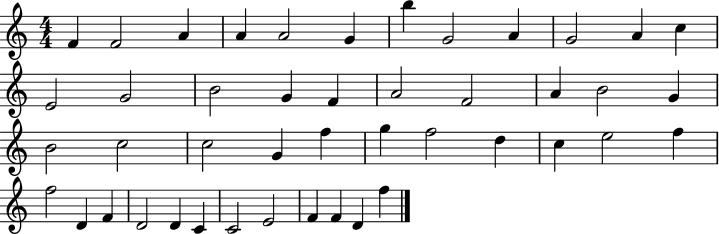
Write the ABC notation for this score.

X:1
T:
M:4/4
L:1/8
K:C
F2 F4 A2 | A2 A4 G2 | b2 G4 A2 | G4 A2 c2 |
E4 G4 | B4 G2 F2 | A4 F4 | A2 B4 G2 |
B4 c4 | c4 G2 f2 | g2 f4 d2 | c2 e4 f2 |
f4 D2 F2 | D4 D2 C2 | C4 E4 | F2 F2 D2 f2 |]